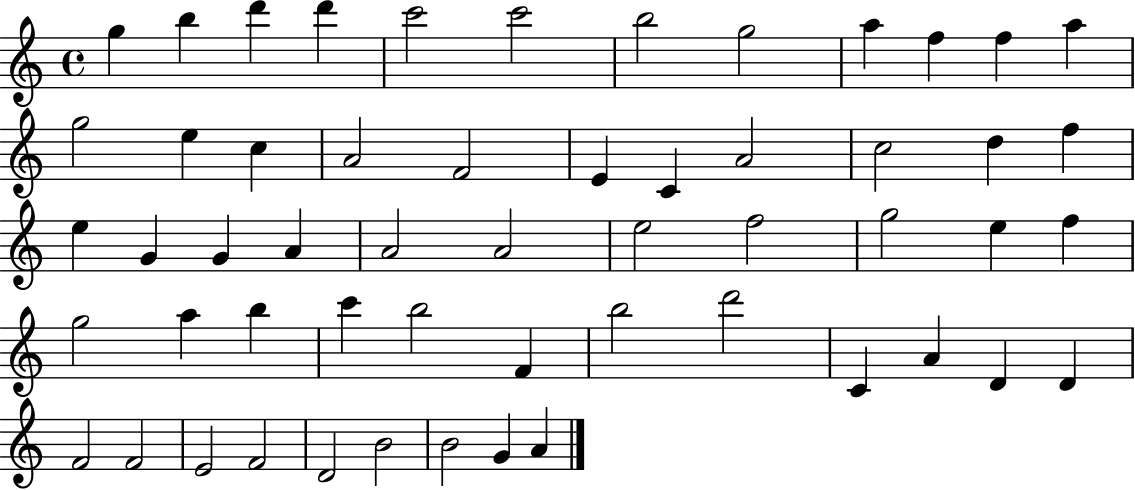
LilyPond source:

{
  \clef treble
  \time 4/4
  \defaultTimeSignature
  \key c \major
  g''4 b''4 d'''4 d'''4 | c'''2 c'''2 | b''2 g''2 | a''4 f''4 f''4 a''4 | \break g''2 e''4 c''4 | a'2 f'2 | e'4 c'4 a'2 | c''2 d''4 f''4 | \break e''4 g'4 g'4 a'4 | a'2 a'2 | e''2 f''2 | g''2 e''4 f''4 | \break g''2 a''4 b''4 | c'''4 b''2 f'4 | b''2 d'''2 | c'4 a'4 d'4 d'4 | \break f'2 f'2 | e'2 f'2 | d'2 b'2 | b'2 g'4 a'4 | \break \bar "|."
}